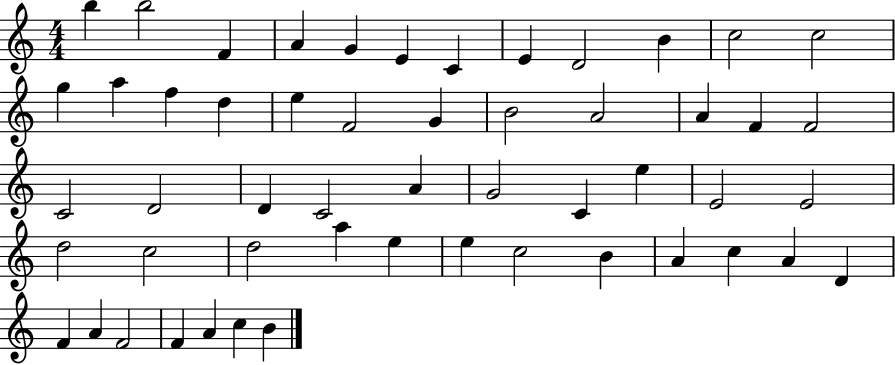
B5/q B5/h F4/q A4/q G4/q E4/q C4/q E4/q D4/h B4/q C5/h C5/h G5/q A5/q F5/q D5/q E5/q F4/h G4/q B4/h A4/h A4/q F4/q F4/h C4/h D4/h D4/q C4/h A4/q G4/h C4/q E5/q E4/h E4/h D5/h C5/h D5/h A5/q E5/q E5/q C5/h B4/q A4/q C5/q A4/q D4/q F4/q A4/q F4/h F4/q A4/q C5/q B4/q